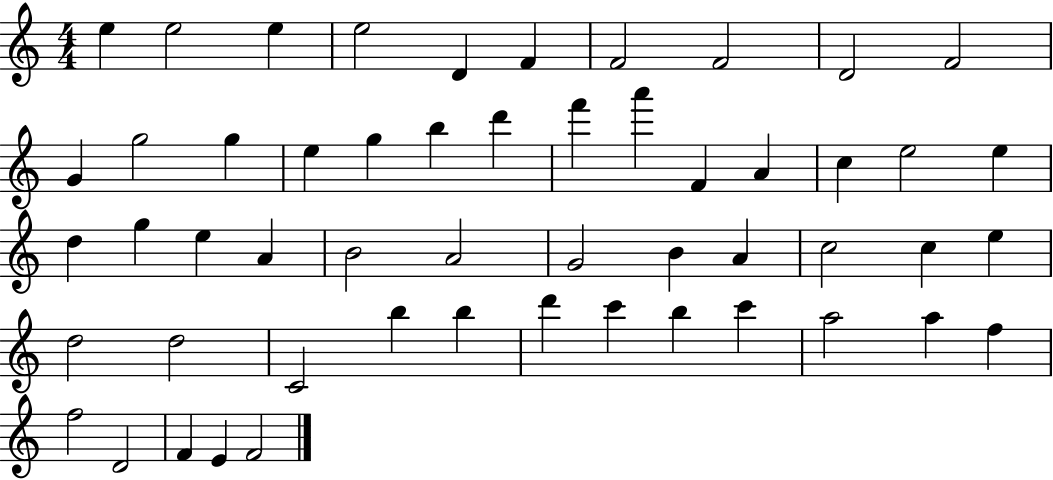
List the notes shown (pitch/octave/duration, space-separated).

E5/q E5/h E5/q E5/h D4/q F4/q F4/h F4/h D4/h F4/h G4/q G5/h G5/q E5/q G5/q B5/q D6/q F6/q A6/q F4/q A4/q C5/q E5/h E5/q D5/q G5/q E5/q A4/q B4/h A4/h G4/h B4/q A4/q C5/h C5/q E5/q D5/h D5/h C4/h B5/q B5/q D6/q C6/q B5/q C6/q A5/h A5/q F5/q F5/h D4/h F4/q E4/q F4/h